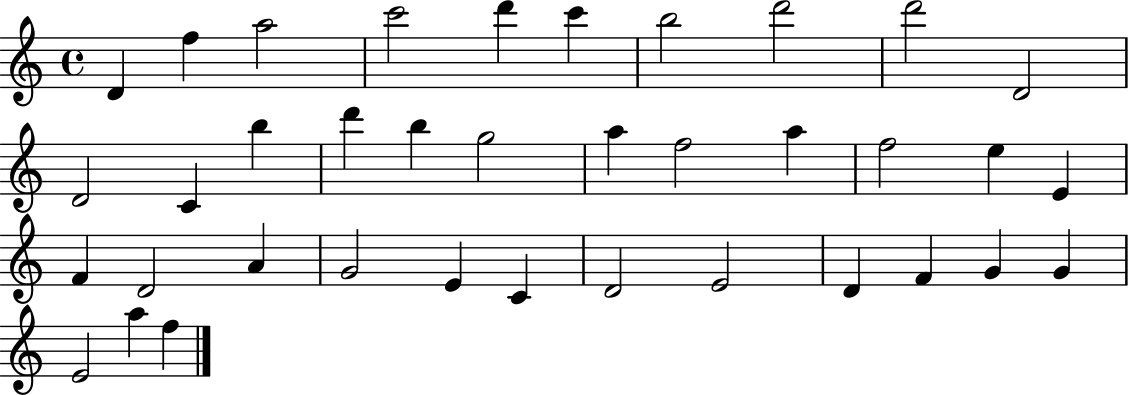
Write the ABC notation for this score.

X:1
T:
M:C
L:1/8
K:C
D2 f2 a4 | c'4 d'2 c'2 | b4 d'4 | d'4 D4 |
D4 C2 b2 | d'2 b2 g4 | a2 f4 a2 | f4 e2 E2 |
F2 D4 A2 | G4 E2 C2 | D4 E4 | D2 F2 G2 G2 |
E4 a2 f2 |]